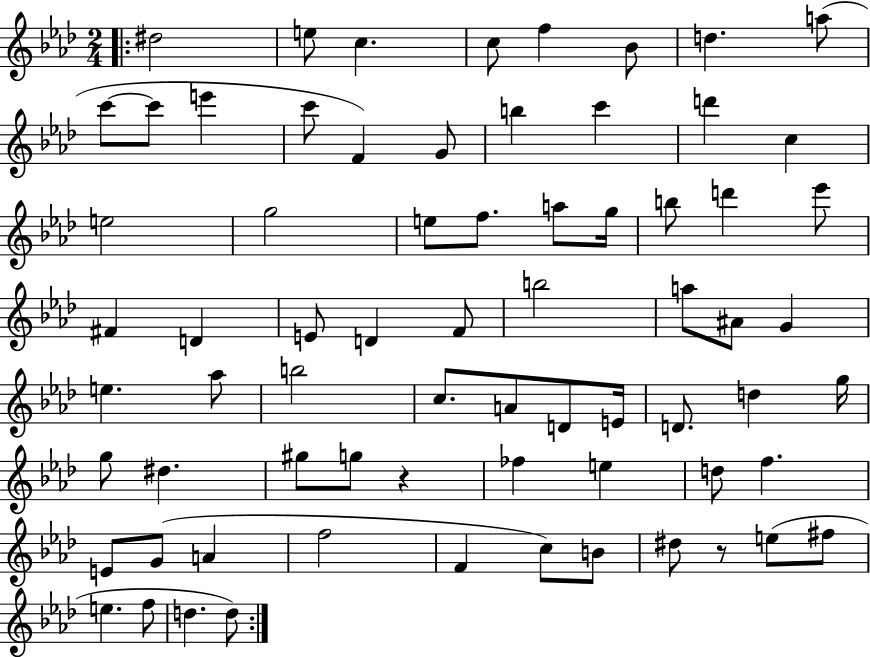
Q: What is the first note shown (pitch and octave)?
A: D#5